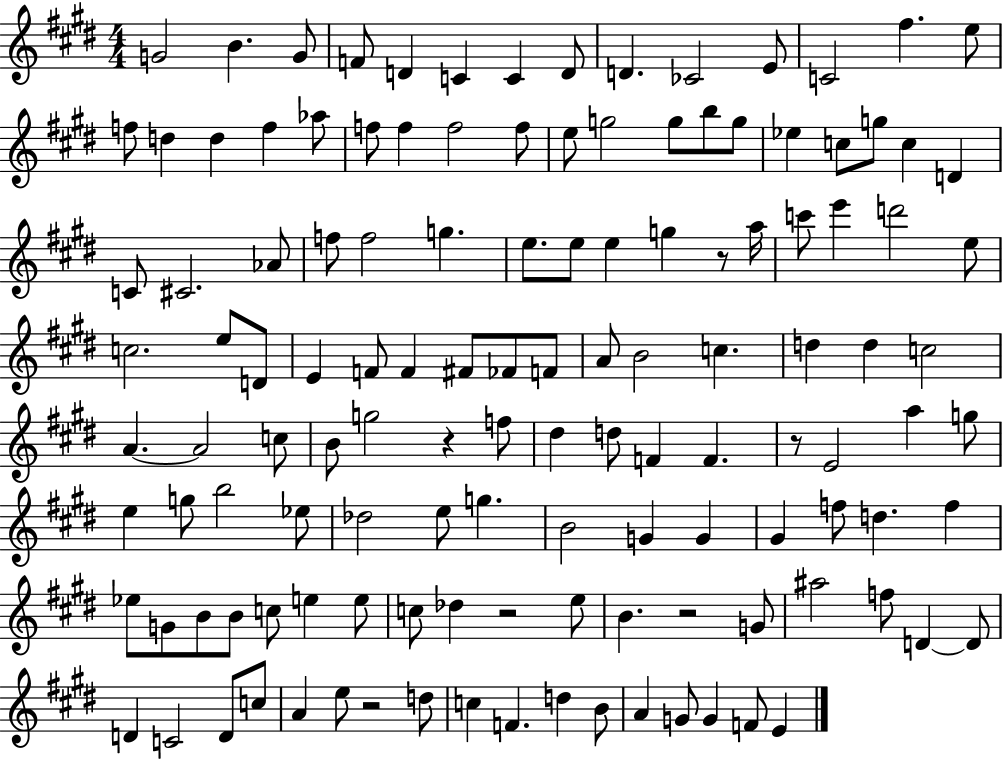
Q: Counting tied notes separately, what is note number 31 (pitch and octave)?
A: G5